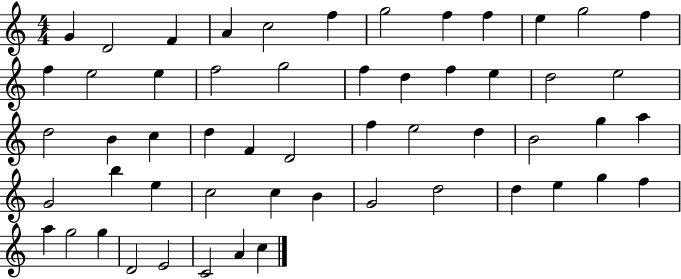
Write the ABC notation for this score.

X:1
T:
M:4/4
L:1/8
K:C
G2 D4 F2 | A2 c4 f2 | g4 f2 f2 | e2 g4 f2 |
f2 e4 e2 | f4 g4 | f2 d2 f2 e2 | d4 e4 |
d4 B2 c2 | d2 F2 D4 | f2 e4 d2 | B4 g2 a2 |
G4 b2 e2 | c4 c2 B2 | G4 d4 | d2 e2 g2 f2 |
a2 g4 g2 | D4 E4 | C4 A2 c2 |]